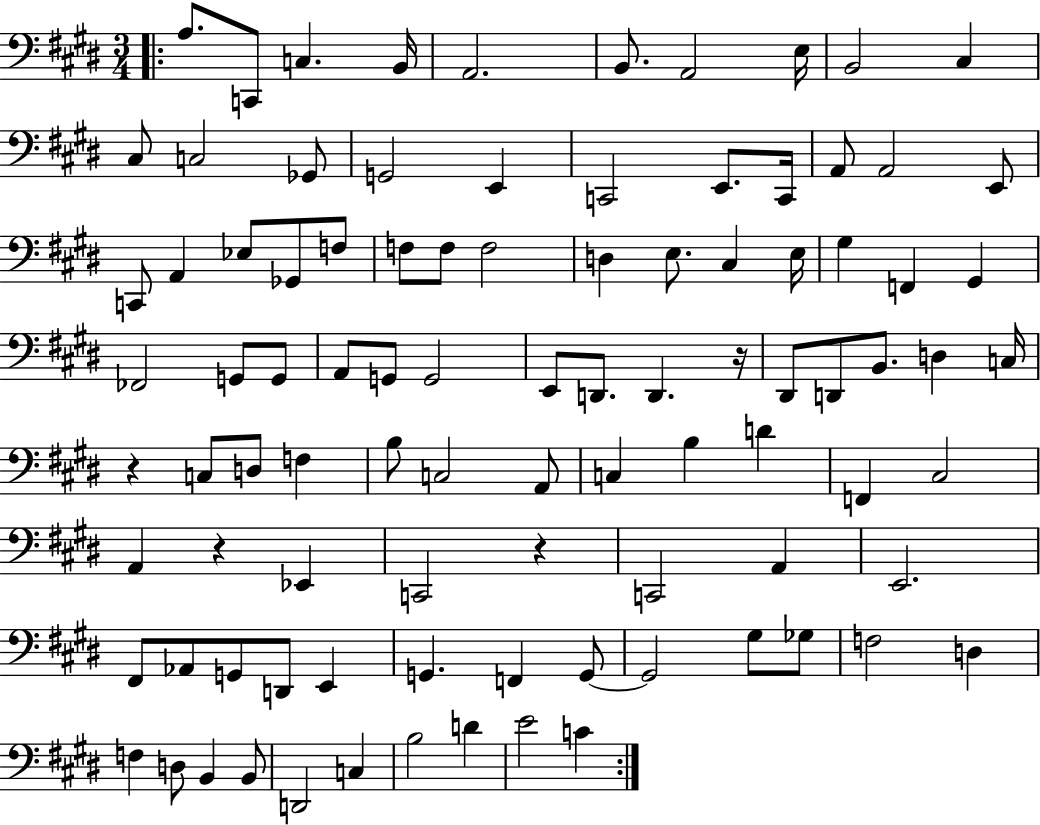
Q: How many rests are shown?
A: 4